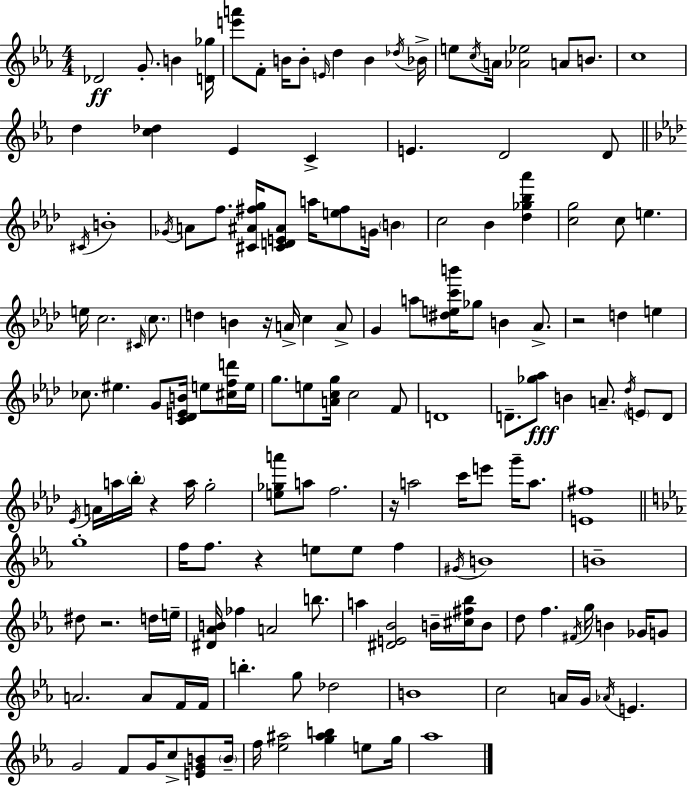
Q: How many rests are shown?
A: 6